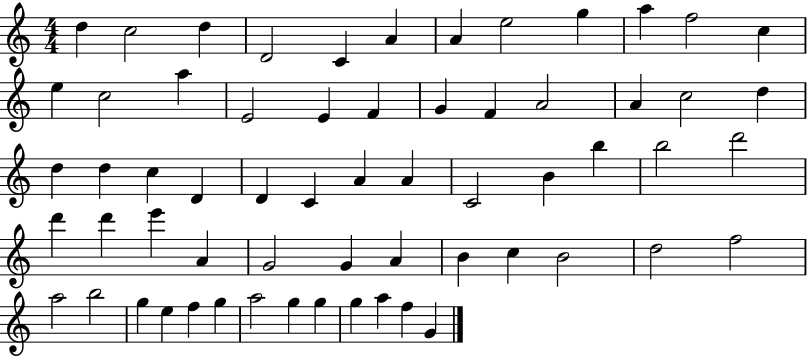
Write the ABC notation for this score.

X:1
T:
M:4/4
L:1/8
K:C
d2 c4 d2 | D4 C2 A2 | A2 e4 g2 | a2 f4 c2 |
e2 c4 a2 | E4 E2 F2 | G2 F2 A4 | A2 c4 d2 |
d2 d2 c2 D2 | D2 C2 A2 A2 | C4 B2 b2 | b4 d'4 |
d'2 d'2 e'2 A2 | G4 G2 A2 | B2 c2 B4 | d4 f4 |
a4 b4 | g2 e2 f2 g2 | a4 g2 g2 | g2 a2 f2 G2 |]